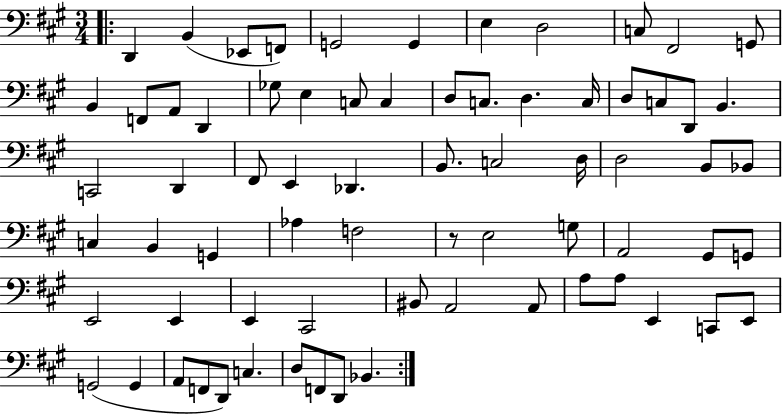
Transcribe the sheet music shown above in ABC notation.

X:1
T:
M:3/4
L:1/8
K:A clef=bass
|: D,,2 (B,,2 _E,, =F,,) | =G,,4 =G,,2 | E,2 D,4 | =C, F,,4 =G,, |
B,,2 =F,, A,, D,,2 | _G, E,2 =C, =C,2 | D, =C,3/2 D,3 =C,/2 | D, =C, D,, B,,3 |
=C,,4 D,,2 | F,, E,,2 _D,,3 | B,,3/2 =C,4 D,/2 | D,4 B,, _B,, |
=C,2 B,,2 =G,,2 | _A,2 =F,4 | z E,4 =G, | A,,4 G,, =G,, |
E,,4 E,,2 | E,,2 C,,4 | ^B,, A,,4 A,, | A, A, E,,2 =C,, E,, |
(=G,,4 =G,,2 | A,, =F,, D,,) =C,3 | D, =F,, D,, _B,,3 :|